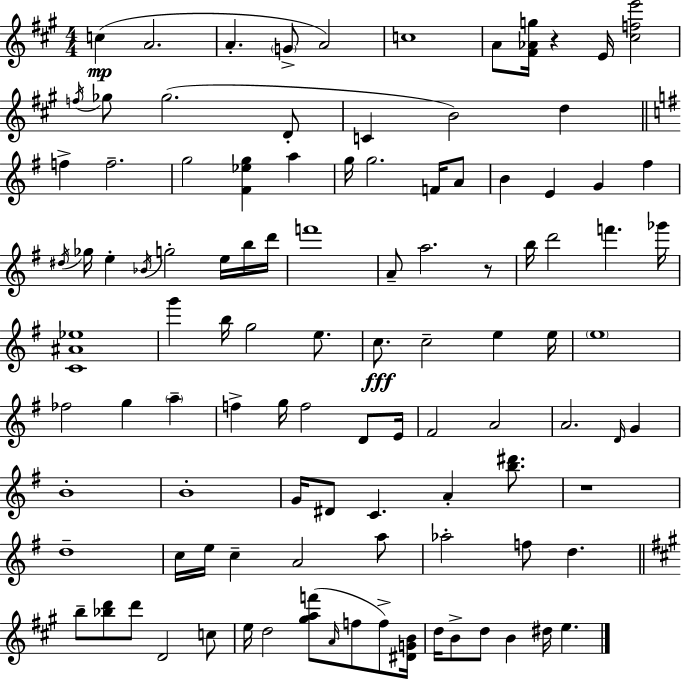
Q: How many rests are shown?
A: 3